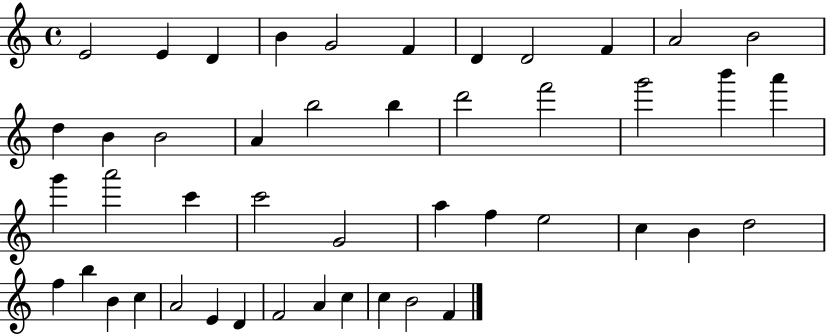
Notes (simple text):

E4/h E4/q D4/q B4/q G4/h F4/q D4/q D4/h F4/q A4/h B4/h D5/q B4/q B4/h A4/q B5/h B5/q D6/h F6/h G6/h B6/q A6/q G6/q A6/h C6/q C6/h G4/h A5/q F5/q E5/h C5/q B4/q D5/h F5/q B5/q B4/q C5/q A4/h E4/q D4/q F4/h A4/q C5/q C5/q B4/h F4/q